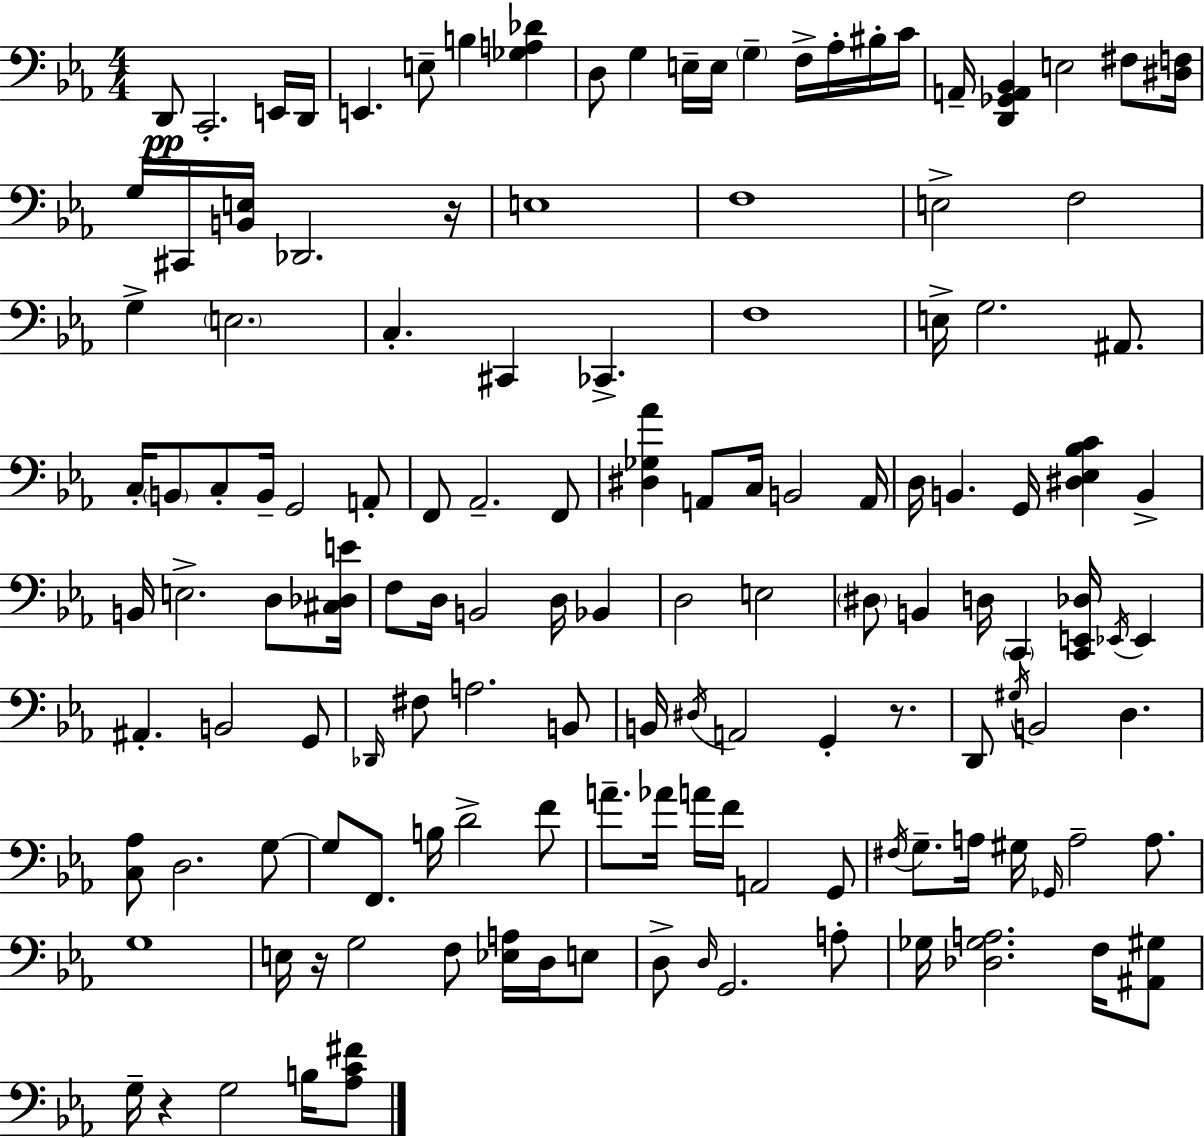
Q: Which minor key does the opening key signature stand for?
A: C minor